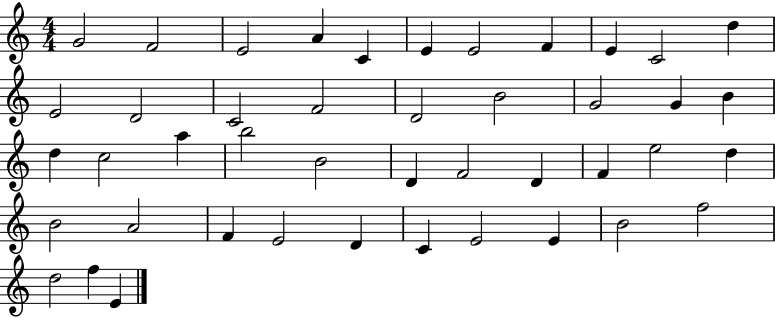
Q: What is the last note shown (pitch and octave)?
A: E4